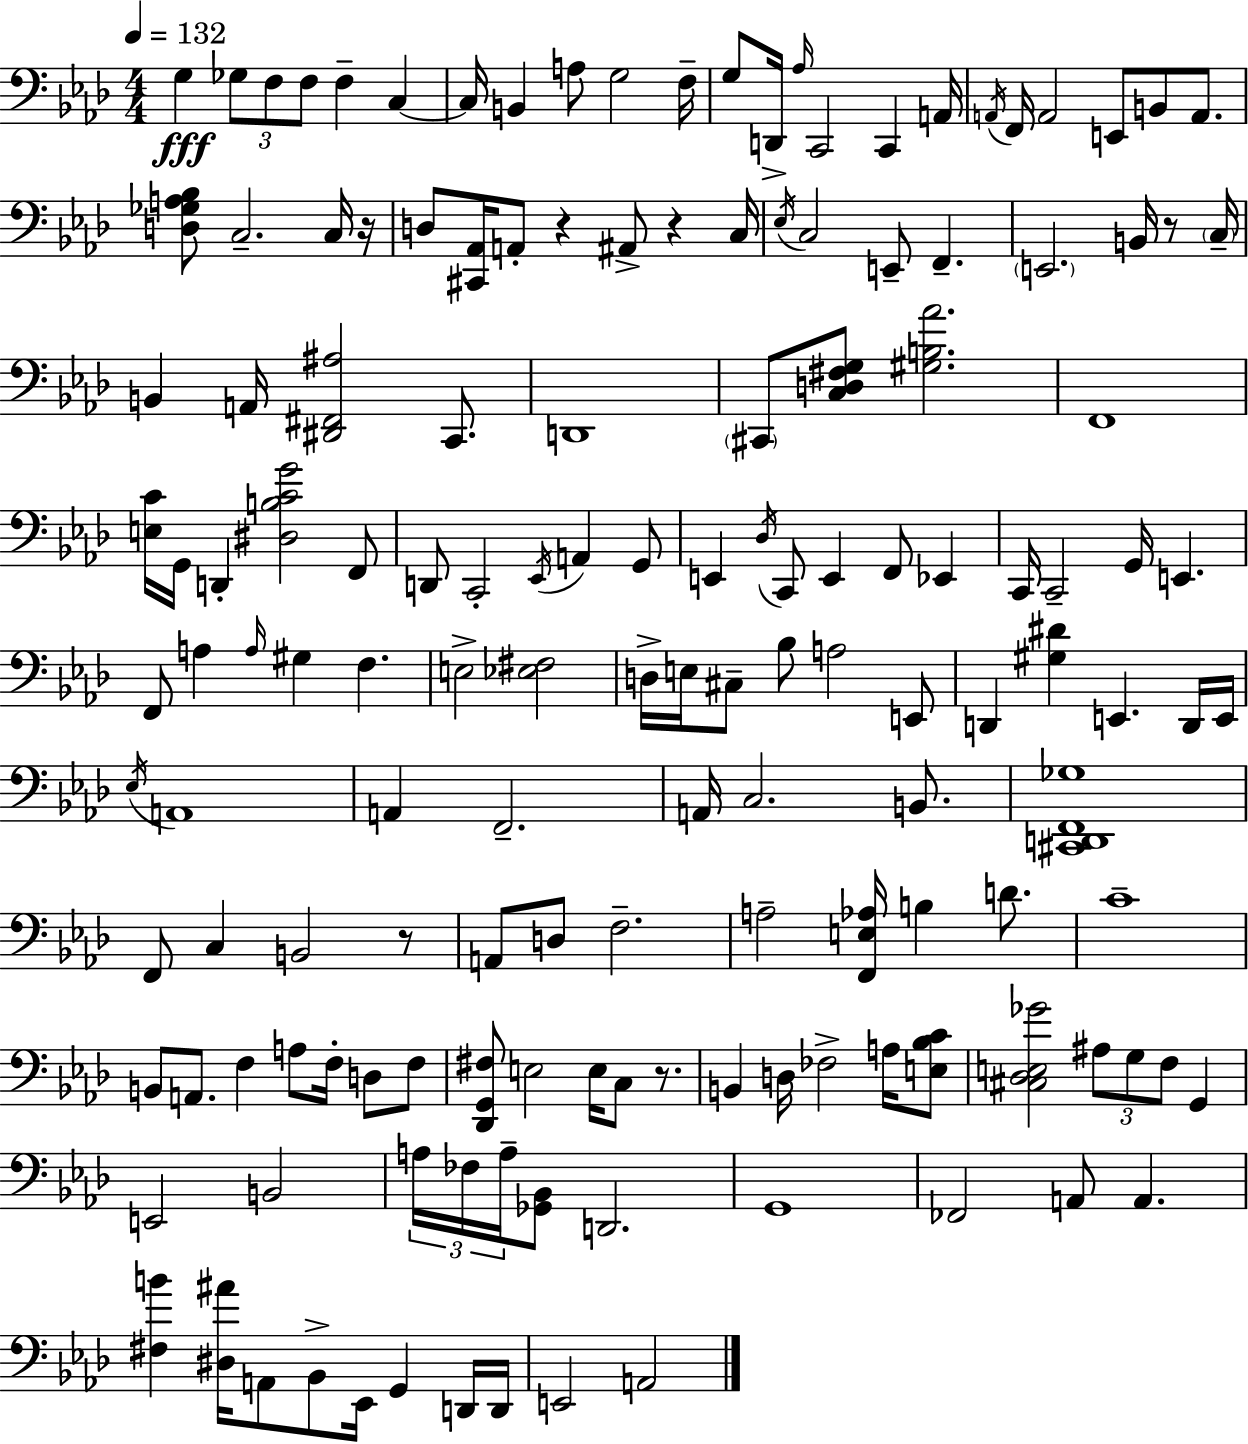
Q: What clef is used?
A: bass